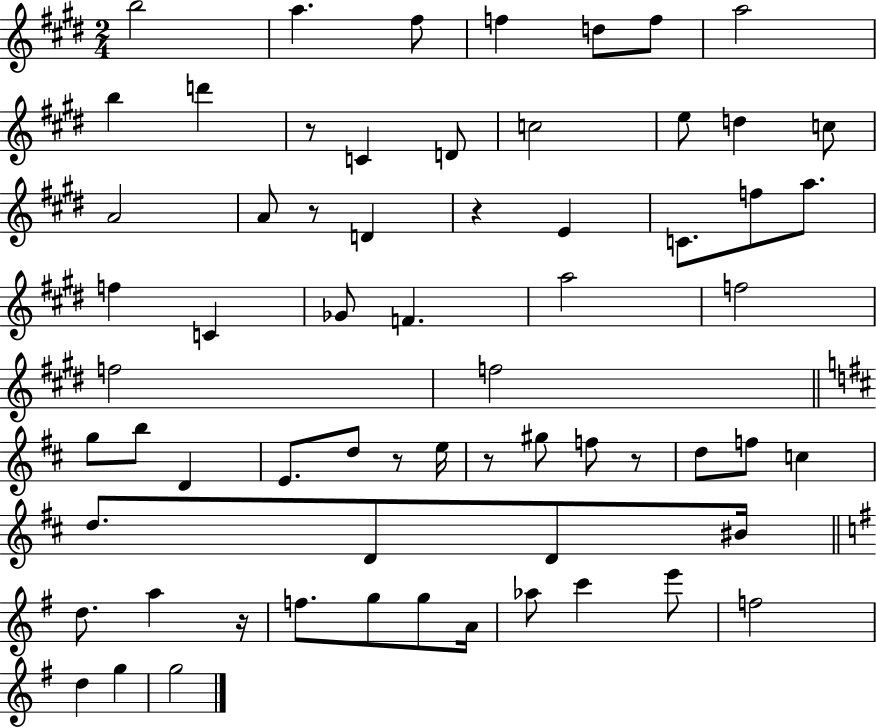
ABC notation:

X:1
T:
M:2/4
L:1/8
K:E
b4 | a3 f | =f2 =d =f | a4 |
b2 =d'2 | z =C2 =D | =c4 | e =d2 =c |
A4 | A z =D2 | z2 E2 | =C3/2 =f a3/2 |
=f2 =C2 | _G =F3 | a4 | =f4 |
=f4 | =f4 ||
K:D
g b D2 | E3/2 d z e/2 | z ^g =f z | d =f =c2 |
d3/2 D D ^B/2 ||
K:G
d3/2 a2 z/2 | =f3/2 g g A/2 | _a c'2 e' | =f4 |
d2 g2 | g4 |]